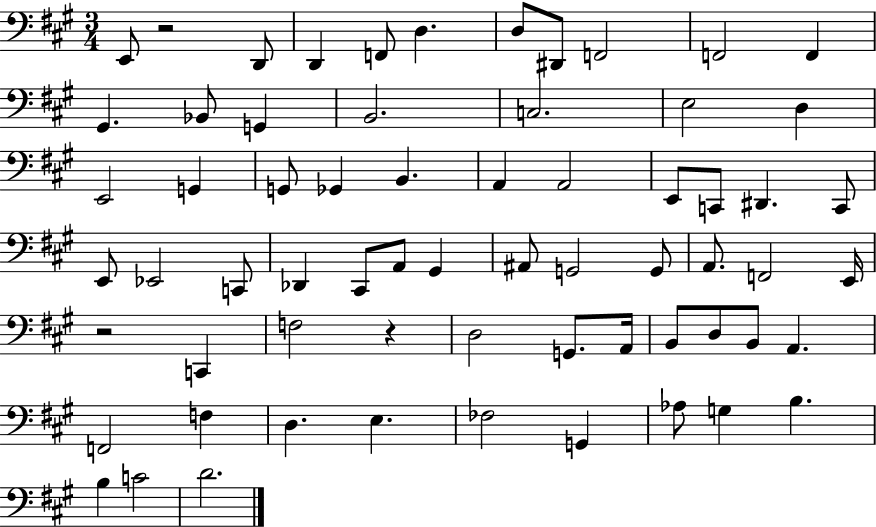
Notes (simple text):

E2/e R/h D2/e D2/q F2/e D3/q. D3/e D#2/e F2/h F2/h F2/q G#2/q. Bb2/e G2/q B2/h. C3/h. E3/h D3/q E2/h G2/q G2/e Gb2/q B2/q. A2/q A2/h E2/e C2/e D#2/q. C2/e E2/e Eb2/h C2/e Db2/q C#2/e A2/e G#2/q A#2/e G2/h G2/e A2/e. F2/h E2/s R/h C2/q F3/h R/q D3/h G2/e. A2/s B2/e D3/e B2/e A2/q. F2/h F3/q D3/q. E3/q. Fb3/h G2/q Ab3/e G3/q B3/q. B3/q C4/h D4/h.